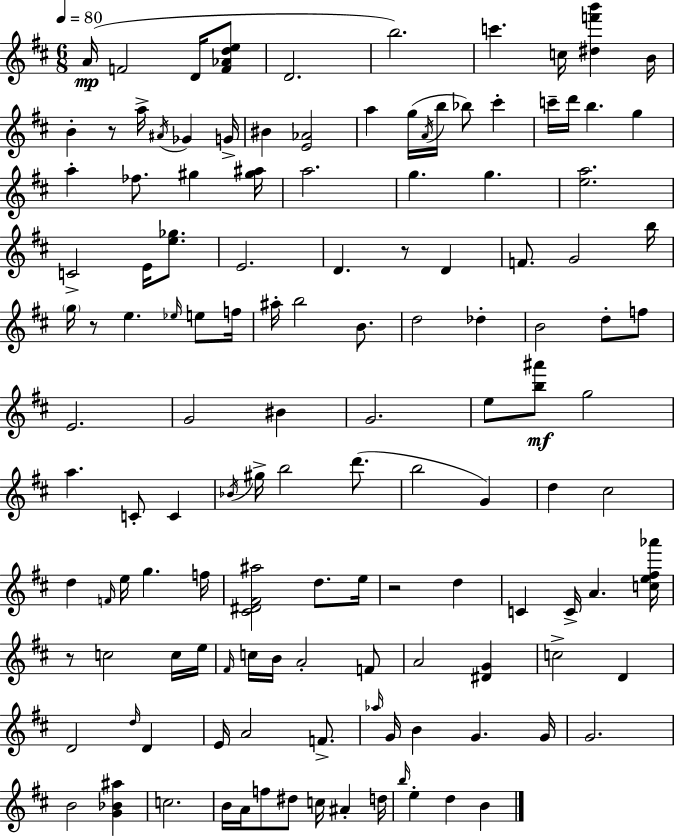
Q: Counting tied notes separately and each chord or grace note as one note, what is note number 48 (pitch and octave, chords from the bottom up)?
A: E5